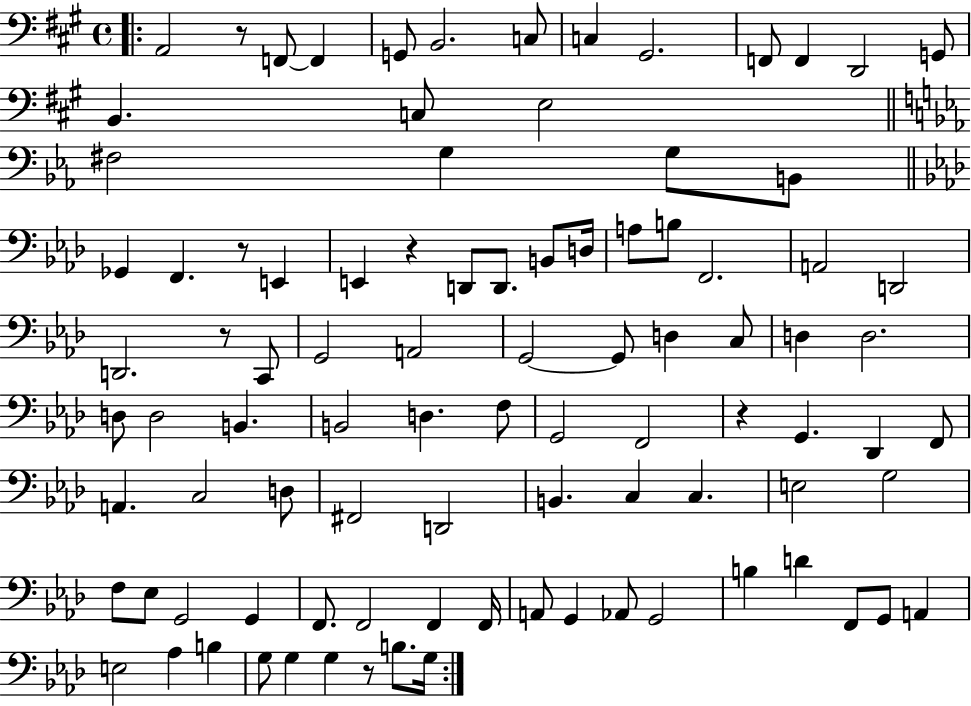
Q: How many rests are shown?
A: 6